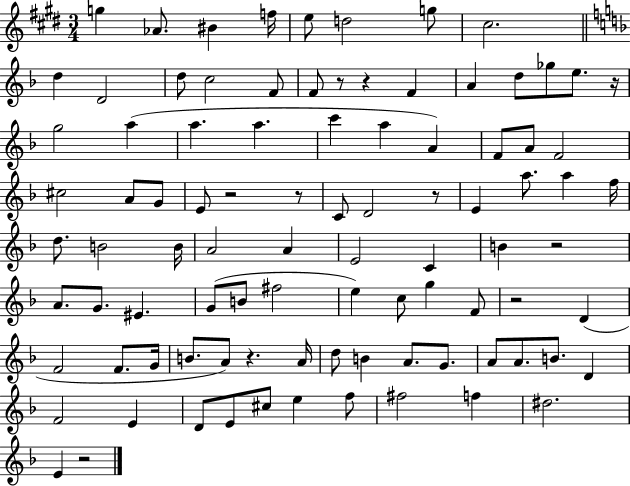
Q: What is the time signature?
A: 3/4